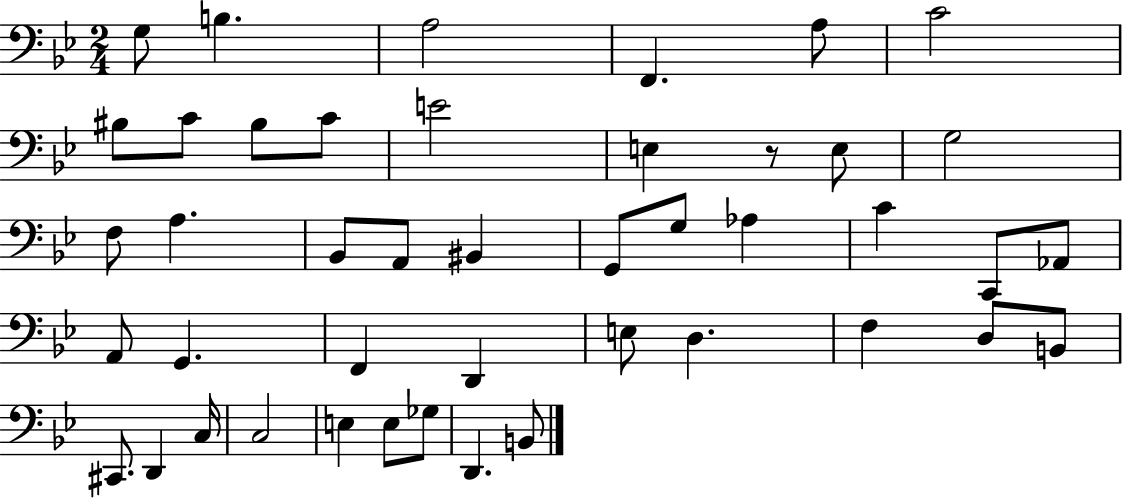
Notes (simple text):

G3/e B3/q. A3/h F2/q. A3/e C4/h B#3/e C4/e B#3/e C4/e E4/h E3/q R/e E3/e G3/h F3/e A3/q. Bb2/e A2/e B#2/q G2/e G3/e Ab3/q C4/q C2/e Ab2/e A2/e G2/q. F2/q D2/q E3/e D3/q. F3/q D3/e B2/e C#2/e. D2/q C3/s C3/h E3/q E3/e Gb3/e D2/q. B2/e